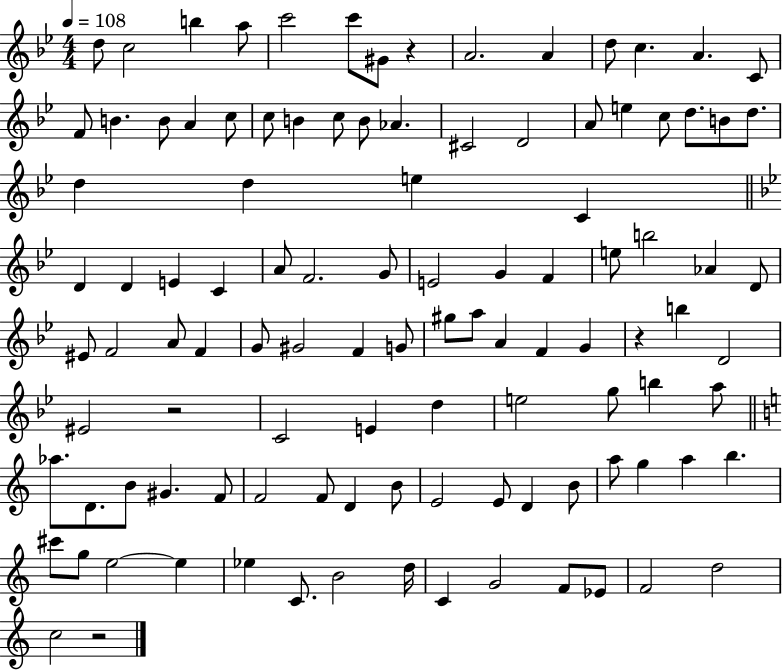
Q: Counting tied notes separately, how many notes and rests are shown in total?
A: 108